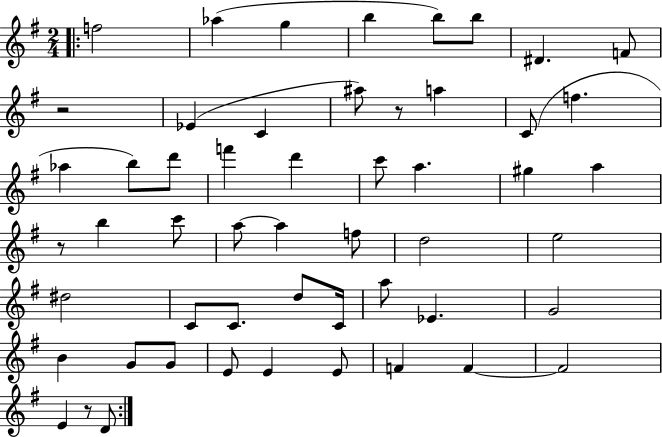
{
  \clef treble
  \numericTimeSignature
  \time 2/4
  \key g \major
  \repeat volta 2 { \bar ".|:" f''2 | aes''4( g''4 | b''4 b''8) b''8 | dis'4. f'8 | \break r2 | ees'4( c'4 | ais''8) r8 a''4 | c'8( f''4. | \break aes''4 b''8) d'''8 | f'''4 d'''4 | c'''8 a''4. | gis''4 a''4 | \break r8 b''4 c'''8 | a''8~ a''4 f''8 | d''2 | e''2 | \break dis''2 | c'8 c'8. d''8 c'16 | a''8 ees'4. | g'2 | \break b'4 g'8 g'8 | e'8 e'4 e'8 | f'4 f'4~ | f'2 | \break e'4 r8 d'8 | }
}